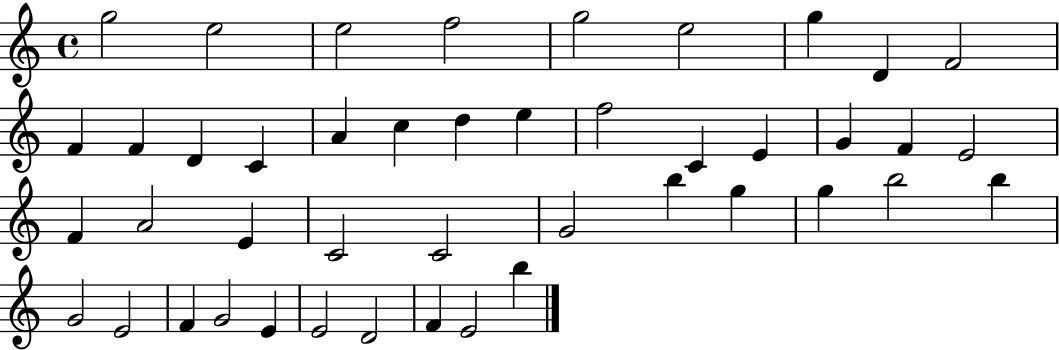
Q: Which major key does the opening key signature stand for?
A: C major